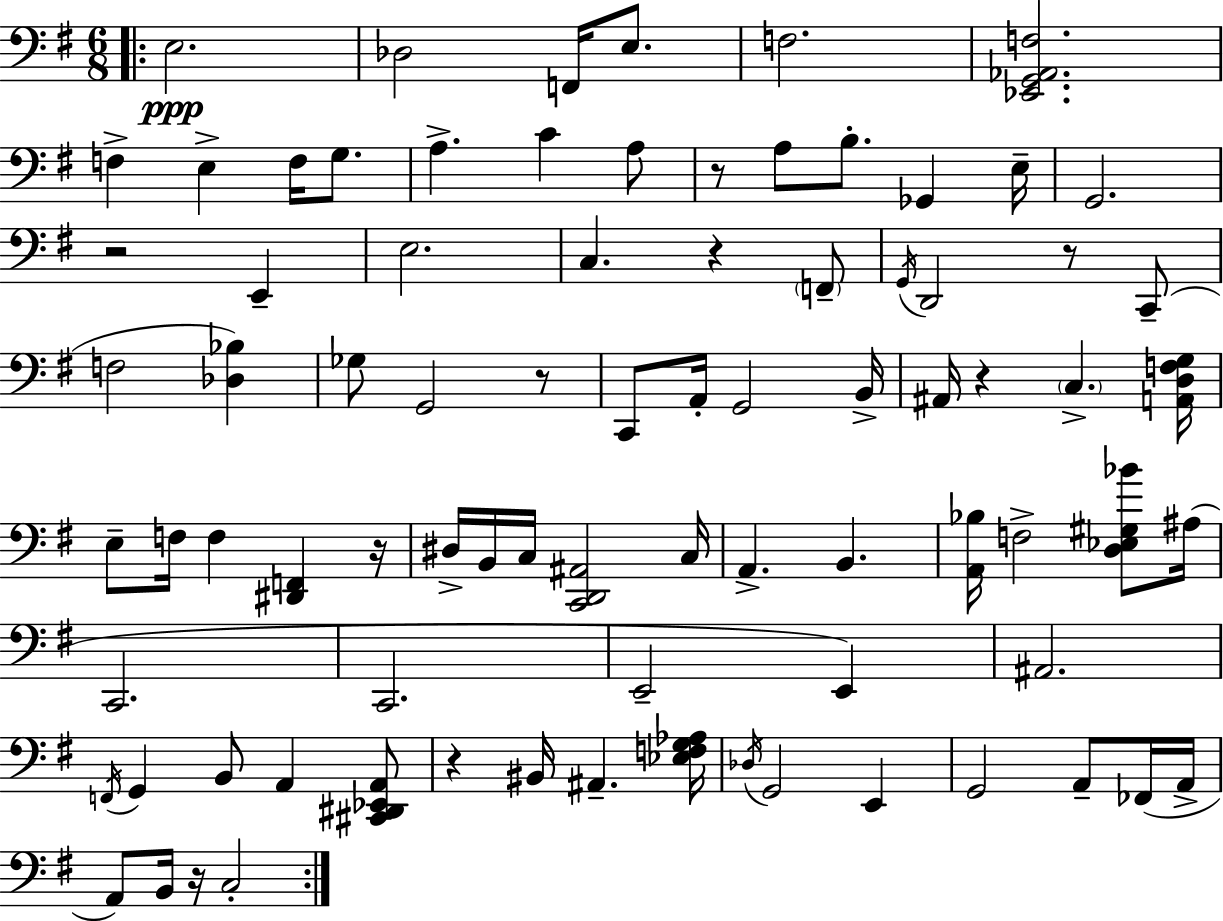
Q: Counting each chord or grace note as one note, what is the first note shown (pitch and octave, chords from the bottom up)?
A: E3